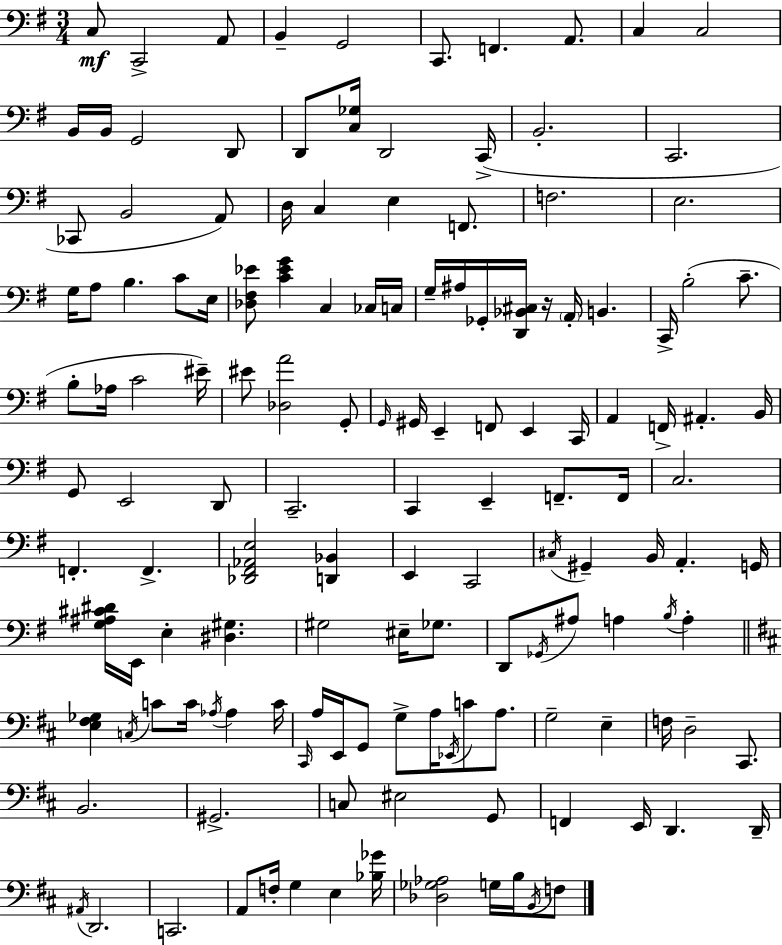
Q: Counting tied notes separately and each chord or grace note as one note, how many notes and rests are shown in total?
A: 142